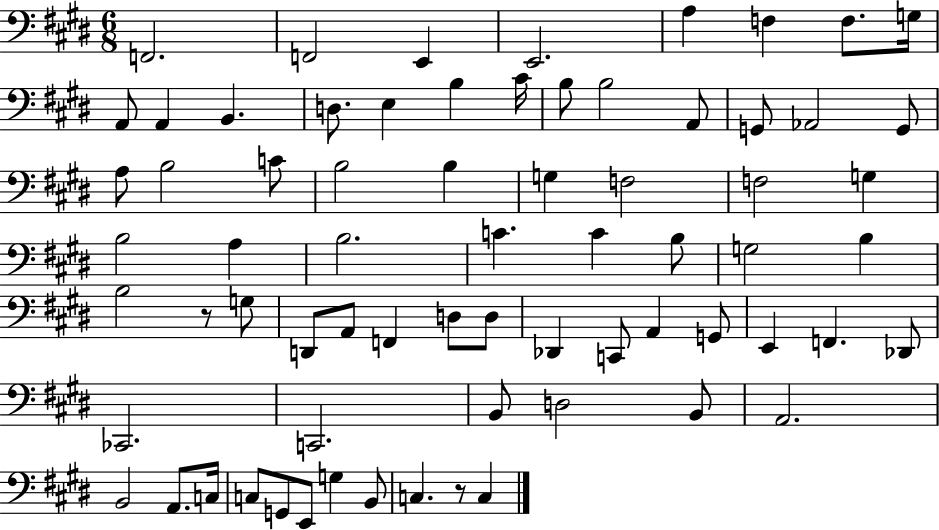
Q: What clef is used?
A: bass